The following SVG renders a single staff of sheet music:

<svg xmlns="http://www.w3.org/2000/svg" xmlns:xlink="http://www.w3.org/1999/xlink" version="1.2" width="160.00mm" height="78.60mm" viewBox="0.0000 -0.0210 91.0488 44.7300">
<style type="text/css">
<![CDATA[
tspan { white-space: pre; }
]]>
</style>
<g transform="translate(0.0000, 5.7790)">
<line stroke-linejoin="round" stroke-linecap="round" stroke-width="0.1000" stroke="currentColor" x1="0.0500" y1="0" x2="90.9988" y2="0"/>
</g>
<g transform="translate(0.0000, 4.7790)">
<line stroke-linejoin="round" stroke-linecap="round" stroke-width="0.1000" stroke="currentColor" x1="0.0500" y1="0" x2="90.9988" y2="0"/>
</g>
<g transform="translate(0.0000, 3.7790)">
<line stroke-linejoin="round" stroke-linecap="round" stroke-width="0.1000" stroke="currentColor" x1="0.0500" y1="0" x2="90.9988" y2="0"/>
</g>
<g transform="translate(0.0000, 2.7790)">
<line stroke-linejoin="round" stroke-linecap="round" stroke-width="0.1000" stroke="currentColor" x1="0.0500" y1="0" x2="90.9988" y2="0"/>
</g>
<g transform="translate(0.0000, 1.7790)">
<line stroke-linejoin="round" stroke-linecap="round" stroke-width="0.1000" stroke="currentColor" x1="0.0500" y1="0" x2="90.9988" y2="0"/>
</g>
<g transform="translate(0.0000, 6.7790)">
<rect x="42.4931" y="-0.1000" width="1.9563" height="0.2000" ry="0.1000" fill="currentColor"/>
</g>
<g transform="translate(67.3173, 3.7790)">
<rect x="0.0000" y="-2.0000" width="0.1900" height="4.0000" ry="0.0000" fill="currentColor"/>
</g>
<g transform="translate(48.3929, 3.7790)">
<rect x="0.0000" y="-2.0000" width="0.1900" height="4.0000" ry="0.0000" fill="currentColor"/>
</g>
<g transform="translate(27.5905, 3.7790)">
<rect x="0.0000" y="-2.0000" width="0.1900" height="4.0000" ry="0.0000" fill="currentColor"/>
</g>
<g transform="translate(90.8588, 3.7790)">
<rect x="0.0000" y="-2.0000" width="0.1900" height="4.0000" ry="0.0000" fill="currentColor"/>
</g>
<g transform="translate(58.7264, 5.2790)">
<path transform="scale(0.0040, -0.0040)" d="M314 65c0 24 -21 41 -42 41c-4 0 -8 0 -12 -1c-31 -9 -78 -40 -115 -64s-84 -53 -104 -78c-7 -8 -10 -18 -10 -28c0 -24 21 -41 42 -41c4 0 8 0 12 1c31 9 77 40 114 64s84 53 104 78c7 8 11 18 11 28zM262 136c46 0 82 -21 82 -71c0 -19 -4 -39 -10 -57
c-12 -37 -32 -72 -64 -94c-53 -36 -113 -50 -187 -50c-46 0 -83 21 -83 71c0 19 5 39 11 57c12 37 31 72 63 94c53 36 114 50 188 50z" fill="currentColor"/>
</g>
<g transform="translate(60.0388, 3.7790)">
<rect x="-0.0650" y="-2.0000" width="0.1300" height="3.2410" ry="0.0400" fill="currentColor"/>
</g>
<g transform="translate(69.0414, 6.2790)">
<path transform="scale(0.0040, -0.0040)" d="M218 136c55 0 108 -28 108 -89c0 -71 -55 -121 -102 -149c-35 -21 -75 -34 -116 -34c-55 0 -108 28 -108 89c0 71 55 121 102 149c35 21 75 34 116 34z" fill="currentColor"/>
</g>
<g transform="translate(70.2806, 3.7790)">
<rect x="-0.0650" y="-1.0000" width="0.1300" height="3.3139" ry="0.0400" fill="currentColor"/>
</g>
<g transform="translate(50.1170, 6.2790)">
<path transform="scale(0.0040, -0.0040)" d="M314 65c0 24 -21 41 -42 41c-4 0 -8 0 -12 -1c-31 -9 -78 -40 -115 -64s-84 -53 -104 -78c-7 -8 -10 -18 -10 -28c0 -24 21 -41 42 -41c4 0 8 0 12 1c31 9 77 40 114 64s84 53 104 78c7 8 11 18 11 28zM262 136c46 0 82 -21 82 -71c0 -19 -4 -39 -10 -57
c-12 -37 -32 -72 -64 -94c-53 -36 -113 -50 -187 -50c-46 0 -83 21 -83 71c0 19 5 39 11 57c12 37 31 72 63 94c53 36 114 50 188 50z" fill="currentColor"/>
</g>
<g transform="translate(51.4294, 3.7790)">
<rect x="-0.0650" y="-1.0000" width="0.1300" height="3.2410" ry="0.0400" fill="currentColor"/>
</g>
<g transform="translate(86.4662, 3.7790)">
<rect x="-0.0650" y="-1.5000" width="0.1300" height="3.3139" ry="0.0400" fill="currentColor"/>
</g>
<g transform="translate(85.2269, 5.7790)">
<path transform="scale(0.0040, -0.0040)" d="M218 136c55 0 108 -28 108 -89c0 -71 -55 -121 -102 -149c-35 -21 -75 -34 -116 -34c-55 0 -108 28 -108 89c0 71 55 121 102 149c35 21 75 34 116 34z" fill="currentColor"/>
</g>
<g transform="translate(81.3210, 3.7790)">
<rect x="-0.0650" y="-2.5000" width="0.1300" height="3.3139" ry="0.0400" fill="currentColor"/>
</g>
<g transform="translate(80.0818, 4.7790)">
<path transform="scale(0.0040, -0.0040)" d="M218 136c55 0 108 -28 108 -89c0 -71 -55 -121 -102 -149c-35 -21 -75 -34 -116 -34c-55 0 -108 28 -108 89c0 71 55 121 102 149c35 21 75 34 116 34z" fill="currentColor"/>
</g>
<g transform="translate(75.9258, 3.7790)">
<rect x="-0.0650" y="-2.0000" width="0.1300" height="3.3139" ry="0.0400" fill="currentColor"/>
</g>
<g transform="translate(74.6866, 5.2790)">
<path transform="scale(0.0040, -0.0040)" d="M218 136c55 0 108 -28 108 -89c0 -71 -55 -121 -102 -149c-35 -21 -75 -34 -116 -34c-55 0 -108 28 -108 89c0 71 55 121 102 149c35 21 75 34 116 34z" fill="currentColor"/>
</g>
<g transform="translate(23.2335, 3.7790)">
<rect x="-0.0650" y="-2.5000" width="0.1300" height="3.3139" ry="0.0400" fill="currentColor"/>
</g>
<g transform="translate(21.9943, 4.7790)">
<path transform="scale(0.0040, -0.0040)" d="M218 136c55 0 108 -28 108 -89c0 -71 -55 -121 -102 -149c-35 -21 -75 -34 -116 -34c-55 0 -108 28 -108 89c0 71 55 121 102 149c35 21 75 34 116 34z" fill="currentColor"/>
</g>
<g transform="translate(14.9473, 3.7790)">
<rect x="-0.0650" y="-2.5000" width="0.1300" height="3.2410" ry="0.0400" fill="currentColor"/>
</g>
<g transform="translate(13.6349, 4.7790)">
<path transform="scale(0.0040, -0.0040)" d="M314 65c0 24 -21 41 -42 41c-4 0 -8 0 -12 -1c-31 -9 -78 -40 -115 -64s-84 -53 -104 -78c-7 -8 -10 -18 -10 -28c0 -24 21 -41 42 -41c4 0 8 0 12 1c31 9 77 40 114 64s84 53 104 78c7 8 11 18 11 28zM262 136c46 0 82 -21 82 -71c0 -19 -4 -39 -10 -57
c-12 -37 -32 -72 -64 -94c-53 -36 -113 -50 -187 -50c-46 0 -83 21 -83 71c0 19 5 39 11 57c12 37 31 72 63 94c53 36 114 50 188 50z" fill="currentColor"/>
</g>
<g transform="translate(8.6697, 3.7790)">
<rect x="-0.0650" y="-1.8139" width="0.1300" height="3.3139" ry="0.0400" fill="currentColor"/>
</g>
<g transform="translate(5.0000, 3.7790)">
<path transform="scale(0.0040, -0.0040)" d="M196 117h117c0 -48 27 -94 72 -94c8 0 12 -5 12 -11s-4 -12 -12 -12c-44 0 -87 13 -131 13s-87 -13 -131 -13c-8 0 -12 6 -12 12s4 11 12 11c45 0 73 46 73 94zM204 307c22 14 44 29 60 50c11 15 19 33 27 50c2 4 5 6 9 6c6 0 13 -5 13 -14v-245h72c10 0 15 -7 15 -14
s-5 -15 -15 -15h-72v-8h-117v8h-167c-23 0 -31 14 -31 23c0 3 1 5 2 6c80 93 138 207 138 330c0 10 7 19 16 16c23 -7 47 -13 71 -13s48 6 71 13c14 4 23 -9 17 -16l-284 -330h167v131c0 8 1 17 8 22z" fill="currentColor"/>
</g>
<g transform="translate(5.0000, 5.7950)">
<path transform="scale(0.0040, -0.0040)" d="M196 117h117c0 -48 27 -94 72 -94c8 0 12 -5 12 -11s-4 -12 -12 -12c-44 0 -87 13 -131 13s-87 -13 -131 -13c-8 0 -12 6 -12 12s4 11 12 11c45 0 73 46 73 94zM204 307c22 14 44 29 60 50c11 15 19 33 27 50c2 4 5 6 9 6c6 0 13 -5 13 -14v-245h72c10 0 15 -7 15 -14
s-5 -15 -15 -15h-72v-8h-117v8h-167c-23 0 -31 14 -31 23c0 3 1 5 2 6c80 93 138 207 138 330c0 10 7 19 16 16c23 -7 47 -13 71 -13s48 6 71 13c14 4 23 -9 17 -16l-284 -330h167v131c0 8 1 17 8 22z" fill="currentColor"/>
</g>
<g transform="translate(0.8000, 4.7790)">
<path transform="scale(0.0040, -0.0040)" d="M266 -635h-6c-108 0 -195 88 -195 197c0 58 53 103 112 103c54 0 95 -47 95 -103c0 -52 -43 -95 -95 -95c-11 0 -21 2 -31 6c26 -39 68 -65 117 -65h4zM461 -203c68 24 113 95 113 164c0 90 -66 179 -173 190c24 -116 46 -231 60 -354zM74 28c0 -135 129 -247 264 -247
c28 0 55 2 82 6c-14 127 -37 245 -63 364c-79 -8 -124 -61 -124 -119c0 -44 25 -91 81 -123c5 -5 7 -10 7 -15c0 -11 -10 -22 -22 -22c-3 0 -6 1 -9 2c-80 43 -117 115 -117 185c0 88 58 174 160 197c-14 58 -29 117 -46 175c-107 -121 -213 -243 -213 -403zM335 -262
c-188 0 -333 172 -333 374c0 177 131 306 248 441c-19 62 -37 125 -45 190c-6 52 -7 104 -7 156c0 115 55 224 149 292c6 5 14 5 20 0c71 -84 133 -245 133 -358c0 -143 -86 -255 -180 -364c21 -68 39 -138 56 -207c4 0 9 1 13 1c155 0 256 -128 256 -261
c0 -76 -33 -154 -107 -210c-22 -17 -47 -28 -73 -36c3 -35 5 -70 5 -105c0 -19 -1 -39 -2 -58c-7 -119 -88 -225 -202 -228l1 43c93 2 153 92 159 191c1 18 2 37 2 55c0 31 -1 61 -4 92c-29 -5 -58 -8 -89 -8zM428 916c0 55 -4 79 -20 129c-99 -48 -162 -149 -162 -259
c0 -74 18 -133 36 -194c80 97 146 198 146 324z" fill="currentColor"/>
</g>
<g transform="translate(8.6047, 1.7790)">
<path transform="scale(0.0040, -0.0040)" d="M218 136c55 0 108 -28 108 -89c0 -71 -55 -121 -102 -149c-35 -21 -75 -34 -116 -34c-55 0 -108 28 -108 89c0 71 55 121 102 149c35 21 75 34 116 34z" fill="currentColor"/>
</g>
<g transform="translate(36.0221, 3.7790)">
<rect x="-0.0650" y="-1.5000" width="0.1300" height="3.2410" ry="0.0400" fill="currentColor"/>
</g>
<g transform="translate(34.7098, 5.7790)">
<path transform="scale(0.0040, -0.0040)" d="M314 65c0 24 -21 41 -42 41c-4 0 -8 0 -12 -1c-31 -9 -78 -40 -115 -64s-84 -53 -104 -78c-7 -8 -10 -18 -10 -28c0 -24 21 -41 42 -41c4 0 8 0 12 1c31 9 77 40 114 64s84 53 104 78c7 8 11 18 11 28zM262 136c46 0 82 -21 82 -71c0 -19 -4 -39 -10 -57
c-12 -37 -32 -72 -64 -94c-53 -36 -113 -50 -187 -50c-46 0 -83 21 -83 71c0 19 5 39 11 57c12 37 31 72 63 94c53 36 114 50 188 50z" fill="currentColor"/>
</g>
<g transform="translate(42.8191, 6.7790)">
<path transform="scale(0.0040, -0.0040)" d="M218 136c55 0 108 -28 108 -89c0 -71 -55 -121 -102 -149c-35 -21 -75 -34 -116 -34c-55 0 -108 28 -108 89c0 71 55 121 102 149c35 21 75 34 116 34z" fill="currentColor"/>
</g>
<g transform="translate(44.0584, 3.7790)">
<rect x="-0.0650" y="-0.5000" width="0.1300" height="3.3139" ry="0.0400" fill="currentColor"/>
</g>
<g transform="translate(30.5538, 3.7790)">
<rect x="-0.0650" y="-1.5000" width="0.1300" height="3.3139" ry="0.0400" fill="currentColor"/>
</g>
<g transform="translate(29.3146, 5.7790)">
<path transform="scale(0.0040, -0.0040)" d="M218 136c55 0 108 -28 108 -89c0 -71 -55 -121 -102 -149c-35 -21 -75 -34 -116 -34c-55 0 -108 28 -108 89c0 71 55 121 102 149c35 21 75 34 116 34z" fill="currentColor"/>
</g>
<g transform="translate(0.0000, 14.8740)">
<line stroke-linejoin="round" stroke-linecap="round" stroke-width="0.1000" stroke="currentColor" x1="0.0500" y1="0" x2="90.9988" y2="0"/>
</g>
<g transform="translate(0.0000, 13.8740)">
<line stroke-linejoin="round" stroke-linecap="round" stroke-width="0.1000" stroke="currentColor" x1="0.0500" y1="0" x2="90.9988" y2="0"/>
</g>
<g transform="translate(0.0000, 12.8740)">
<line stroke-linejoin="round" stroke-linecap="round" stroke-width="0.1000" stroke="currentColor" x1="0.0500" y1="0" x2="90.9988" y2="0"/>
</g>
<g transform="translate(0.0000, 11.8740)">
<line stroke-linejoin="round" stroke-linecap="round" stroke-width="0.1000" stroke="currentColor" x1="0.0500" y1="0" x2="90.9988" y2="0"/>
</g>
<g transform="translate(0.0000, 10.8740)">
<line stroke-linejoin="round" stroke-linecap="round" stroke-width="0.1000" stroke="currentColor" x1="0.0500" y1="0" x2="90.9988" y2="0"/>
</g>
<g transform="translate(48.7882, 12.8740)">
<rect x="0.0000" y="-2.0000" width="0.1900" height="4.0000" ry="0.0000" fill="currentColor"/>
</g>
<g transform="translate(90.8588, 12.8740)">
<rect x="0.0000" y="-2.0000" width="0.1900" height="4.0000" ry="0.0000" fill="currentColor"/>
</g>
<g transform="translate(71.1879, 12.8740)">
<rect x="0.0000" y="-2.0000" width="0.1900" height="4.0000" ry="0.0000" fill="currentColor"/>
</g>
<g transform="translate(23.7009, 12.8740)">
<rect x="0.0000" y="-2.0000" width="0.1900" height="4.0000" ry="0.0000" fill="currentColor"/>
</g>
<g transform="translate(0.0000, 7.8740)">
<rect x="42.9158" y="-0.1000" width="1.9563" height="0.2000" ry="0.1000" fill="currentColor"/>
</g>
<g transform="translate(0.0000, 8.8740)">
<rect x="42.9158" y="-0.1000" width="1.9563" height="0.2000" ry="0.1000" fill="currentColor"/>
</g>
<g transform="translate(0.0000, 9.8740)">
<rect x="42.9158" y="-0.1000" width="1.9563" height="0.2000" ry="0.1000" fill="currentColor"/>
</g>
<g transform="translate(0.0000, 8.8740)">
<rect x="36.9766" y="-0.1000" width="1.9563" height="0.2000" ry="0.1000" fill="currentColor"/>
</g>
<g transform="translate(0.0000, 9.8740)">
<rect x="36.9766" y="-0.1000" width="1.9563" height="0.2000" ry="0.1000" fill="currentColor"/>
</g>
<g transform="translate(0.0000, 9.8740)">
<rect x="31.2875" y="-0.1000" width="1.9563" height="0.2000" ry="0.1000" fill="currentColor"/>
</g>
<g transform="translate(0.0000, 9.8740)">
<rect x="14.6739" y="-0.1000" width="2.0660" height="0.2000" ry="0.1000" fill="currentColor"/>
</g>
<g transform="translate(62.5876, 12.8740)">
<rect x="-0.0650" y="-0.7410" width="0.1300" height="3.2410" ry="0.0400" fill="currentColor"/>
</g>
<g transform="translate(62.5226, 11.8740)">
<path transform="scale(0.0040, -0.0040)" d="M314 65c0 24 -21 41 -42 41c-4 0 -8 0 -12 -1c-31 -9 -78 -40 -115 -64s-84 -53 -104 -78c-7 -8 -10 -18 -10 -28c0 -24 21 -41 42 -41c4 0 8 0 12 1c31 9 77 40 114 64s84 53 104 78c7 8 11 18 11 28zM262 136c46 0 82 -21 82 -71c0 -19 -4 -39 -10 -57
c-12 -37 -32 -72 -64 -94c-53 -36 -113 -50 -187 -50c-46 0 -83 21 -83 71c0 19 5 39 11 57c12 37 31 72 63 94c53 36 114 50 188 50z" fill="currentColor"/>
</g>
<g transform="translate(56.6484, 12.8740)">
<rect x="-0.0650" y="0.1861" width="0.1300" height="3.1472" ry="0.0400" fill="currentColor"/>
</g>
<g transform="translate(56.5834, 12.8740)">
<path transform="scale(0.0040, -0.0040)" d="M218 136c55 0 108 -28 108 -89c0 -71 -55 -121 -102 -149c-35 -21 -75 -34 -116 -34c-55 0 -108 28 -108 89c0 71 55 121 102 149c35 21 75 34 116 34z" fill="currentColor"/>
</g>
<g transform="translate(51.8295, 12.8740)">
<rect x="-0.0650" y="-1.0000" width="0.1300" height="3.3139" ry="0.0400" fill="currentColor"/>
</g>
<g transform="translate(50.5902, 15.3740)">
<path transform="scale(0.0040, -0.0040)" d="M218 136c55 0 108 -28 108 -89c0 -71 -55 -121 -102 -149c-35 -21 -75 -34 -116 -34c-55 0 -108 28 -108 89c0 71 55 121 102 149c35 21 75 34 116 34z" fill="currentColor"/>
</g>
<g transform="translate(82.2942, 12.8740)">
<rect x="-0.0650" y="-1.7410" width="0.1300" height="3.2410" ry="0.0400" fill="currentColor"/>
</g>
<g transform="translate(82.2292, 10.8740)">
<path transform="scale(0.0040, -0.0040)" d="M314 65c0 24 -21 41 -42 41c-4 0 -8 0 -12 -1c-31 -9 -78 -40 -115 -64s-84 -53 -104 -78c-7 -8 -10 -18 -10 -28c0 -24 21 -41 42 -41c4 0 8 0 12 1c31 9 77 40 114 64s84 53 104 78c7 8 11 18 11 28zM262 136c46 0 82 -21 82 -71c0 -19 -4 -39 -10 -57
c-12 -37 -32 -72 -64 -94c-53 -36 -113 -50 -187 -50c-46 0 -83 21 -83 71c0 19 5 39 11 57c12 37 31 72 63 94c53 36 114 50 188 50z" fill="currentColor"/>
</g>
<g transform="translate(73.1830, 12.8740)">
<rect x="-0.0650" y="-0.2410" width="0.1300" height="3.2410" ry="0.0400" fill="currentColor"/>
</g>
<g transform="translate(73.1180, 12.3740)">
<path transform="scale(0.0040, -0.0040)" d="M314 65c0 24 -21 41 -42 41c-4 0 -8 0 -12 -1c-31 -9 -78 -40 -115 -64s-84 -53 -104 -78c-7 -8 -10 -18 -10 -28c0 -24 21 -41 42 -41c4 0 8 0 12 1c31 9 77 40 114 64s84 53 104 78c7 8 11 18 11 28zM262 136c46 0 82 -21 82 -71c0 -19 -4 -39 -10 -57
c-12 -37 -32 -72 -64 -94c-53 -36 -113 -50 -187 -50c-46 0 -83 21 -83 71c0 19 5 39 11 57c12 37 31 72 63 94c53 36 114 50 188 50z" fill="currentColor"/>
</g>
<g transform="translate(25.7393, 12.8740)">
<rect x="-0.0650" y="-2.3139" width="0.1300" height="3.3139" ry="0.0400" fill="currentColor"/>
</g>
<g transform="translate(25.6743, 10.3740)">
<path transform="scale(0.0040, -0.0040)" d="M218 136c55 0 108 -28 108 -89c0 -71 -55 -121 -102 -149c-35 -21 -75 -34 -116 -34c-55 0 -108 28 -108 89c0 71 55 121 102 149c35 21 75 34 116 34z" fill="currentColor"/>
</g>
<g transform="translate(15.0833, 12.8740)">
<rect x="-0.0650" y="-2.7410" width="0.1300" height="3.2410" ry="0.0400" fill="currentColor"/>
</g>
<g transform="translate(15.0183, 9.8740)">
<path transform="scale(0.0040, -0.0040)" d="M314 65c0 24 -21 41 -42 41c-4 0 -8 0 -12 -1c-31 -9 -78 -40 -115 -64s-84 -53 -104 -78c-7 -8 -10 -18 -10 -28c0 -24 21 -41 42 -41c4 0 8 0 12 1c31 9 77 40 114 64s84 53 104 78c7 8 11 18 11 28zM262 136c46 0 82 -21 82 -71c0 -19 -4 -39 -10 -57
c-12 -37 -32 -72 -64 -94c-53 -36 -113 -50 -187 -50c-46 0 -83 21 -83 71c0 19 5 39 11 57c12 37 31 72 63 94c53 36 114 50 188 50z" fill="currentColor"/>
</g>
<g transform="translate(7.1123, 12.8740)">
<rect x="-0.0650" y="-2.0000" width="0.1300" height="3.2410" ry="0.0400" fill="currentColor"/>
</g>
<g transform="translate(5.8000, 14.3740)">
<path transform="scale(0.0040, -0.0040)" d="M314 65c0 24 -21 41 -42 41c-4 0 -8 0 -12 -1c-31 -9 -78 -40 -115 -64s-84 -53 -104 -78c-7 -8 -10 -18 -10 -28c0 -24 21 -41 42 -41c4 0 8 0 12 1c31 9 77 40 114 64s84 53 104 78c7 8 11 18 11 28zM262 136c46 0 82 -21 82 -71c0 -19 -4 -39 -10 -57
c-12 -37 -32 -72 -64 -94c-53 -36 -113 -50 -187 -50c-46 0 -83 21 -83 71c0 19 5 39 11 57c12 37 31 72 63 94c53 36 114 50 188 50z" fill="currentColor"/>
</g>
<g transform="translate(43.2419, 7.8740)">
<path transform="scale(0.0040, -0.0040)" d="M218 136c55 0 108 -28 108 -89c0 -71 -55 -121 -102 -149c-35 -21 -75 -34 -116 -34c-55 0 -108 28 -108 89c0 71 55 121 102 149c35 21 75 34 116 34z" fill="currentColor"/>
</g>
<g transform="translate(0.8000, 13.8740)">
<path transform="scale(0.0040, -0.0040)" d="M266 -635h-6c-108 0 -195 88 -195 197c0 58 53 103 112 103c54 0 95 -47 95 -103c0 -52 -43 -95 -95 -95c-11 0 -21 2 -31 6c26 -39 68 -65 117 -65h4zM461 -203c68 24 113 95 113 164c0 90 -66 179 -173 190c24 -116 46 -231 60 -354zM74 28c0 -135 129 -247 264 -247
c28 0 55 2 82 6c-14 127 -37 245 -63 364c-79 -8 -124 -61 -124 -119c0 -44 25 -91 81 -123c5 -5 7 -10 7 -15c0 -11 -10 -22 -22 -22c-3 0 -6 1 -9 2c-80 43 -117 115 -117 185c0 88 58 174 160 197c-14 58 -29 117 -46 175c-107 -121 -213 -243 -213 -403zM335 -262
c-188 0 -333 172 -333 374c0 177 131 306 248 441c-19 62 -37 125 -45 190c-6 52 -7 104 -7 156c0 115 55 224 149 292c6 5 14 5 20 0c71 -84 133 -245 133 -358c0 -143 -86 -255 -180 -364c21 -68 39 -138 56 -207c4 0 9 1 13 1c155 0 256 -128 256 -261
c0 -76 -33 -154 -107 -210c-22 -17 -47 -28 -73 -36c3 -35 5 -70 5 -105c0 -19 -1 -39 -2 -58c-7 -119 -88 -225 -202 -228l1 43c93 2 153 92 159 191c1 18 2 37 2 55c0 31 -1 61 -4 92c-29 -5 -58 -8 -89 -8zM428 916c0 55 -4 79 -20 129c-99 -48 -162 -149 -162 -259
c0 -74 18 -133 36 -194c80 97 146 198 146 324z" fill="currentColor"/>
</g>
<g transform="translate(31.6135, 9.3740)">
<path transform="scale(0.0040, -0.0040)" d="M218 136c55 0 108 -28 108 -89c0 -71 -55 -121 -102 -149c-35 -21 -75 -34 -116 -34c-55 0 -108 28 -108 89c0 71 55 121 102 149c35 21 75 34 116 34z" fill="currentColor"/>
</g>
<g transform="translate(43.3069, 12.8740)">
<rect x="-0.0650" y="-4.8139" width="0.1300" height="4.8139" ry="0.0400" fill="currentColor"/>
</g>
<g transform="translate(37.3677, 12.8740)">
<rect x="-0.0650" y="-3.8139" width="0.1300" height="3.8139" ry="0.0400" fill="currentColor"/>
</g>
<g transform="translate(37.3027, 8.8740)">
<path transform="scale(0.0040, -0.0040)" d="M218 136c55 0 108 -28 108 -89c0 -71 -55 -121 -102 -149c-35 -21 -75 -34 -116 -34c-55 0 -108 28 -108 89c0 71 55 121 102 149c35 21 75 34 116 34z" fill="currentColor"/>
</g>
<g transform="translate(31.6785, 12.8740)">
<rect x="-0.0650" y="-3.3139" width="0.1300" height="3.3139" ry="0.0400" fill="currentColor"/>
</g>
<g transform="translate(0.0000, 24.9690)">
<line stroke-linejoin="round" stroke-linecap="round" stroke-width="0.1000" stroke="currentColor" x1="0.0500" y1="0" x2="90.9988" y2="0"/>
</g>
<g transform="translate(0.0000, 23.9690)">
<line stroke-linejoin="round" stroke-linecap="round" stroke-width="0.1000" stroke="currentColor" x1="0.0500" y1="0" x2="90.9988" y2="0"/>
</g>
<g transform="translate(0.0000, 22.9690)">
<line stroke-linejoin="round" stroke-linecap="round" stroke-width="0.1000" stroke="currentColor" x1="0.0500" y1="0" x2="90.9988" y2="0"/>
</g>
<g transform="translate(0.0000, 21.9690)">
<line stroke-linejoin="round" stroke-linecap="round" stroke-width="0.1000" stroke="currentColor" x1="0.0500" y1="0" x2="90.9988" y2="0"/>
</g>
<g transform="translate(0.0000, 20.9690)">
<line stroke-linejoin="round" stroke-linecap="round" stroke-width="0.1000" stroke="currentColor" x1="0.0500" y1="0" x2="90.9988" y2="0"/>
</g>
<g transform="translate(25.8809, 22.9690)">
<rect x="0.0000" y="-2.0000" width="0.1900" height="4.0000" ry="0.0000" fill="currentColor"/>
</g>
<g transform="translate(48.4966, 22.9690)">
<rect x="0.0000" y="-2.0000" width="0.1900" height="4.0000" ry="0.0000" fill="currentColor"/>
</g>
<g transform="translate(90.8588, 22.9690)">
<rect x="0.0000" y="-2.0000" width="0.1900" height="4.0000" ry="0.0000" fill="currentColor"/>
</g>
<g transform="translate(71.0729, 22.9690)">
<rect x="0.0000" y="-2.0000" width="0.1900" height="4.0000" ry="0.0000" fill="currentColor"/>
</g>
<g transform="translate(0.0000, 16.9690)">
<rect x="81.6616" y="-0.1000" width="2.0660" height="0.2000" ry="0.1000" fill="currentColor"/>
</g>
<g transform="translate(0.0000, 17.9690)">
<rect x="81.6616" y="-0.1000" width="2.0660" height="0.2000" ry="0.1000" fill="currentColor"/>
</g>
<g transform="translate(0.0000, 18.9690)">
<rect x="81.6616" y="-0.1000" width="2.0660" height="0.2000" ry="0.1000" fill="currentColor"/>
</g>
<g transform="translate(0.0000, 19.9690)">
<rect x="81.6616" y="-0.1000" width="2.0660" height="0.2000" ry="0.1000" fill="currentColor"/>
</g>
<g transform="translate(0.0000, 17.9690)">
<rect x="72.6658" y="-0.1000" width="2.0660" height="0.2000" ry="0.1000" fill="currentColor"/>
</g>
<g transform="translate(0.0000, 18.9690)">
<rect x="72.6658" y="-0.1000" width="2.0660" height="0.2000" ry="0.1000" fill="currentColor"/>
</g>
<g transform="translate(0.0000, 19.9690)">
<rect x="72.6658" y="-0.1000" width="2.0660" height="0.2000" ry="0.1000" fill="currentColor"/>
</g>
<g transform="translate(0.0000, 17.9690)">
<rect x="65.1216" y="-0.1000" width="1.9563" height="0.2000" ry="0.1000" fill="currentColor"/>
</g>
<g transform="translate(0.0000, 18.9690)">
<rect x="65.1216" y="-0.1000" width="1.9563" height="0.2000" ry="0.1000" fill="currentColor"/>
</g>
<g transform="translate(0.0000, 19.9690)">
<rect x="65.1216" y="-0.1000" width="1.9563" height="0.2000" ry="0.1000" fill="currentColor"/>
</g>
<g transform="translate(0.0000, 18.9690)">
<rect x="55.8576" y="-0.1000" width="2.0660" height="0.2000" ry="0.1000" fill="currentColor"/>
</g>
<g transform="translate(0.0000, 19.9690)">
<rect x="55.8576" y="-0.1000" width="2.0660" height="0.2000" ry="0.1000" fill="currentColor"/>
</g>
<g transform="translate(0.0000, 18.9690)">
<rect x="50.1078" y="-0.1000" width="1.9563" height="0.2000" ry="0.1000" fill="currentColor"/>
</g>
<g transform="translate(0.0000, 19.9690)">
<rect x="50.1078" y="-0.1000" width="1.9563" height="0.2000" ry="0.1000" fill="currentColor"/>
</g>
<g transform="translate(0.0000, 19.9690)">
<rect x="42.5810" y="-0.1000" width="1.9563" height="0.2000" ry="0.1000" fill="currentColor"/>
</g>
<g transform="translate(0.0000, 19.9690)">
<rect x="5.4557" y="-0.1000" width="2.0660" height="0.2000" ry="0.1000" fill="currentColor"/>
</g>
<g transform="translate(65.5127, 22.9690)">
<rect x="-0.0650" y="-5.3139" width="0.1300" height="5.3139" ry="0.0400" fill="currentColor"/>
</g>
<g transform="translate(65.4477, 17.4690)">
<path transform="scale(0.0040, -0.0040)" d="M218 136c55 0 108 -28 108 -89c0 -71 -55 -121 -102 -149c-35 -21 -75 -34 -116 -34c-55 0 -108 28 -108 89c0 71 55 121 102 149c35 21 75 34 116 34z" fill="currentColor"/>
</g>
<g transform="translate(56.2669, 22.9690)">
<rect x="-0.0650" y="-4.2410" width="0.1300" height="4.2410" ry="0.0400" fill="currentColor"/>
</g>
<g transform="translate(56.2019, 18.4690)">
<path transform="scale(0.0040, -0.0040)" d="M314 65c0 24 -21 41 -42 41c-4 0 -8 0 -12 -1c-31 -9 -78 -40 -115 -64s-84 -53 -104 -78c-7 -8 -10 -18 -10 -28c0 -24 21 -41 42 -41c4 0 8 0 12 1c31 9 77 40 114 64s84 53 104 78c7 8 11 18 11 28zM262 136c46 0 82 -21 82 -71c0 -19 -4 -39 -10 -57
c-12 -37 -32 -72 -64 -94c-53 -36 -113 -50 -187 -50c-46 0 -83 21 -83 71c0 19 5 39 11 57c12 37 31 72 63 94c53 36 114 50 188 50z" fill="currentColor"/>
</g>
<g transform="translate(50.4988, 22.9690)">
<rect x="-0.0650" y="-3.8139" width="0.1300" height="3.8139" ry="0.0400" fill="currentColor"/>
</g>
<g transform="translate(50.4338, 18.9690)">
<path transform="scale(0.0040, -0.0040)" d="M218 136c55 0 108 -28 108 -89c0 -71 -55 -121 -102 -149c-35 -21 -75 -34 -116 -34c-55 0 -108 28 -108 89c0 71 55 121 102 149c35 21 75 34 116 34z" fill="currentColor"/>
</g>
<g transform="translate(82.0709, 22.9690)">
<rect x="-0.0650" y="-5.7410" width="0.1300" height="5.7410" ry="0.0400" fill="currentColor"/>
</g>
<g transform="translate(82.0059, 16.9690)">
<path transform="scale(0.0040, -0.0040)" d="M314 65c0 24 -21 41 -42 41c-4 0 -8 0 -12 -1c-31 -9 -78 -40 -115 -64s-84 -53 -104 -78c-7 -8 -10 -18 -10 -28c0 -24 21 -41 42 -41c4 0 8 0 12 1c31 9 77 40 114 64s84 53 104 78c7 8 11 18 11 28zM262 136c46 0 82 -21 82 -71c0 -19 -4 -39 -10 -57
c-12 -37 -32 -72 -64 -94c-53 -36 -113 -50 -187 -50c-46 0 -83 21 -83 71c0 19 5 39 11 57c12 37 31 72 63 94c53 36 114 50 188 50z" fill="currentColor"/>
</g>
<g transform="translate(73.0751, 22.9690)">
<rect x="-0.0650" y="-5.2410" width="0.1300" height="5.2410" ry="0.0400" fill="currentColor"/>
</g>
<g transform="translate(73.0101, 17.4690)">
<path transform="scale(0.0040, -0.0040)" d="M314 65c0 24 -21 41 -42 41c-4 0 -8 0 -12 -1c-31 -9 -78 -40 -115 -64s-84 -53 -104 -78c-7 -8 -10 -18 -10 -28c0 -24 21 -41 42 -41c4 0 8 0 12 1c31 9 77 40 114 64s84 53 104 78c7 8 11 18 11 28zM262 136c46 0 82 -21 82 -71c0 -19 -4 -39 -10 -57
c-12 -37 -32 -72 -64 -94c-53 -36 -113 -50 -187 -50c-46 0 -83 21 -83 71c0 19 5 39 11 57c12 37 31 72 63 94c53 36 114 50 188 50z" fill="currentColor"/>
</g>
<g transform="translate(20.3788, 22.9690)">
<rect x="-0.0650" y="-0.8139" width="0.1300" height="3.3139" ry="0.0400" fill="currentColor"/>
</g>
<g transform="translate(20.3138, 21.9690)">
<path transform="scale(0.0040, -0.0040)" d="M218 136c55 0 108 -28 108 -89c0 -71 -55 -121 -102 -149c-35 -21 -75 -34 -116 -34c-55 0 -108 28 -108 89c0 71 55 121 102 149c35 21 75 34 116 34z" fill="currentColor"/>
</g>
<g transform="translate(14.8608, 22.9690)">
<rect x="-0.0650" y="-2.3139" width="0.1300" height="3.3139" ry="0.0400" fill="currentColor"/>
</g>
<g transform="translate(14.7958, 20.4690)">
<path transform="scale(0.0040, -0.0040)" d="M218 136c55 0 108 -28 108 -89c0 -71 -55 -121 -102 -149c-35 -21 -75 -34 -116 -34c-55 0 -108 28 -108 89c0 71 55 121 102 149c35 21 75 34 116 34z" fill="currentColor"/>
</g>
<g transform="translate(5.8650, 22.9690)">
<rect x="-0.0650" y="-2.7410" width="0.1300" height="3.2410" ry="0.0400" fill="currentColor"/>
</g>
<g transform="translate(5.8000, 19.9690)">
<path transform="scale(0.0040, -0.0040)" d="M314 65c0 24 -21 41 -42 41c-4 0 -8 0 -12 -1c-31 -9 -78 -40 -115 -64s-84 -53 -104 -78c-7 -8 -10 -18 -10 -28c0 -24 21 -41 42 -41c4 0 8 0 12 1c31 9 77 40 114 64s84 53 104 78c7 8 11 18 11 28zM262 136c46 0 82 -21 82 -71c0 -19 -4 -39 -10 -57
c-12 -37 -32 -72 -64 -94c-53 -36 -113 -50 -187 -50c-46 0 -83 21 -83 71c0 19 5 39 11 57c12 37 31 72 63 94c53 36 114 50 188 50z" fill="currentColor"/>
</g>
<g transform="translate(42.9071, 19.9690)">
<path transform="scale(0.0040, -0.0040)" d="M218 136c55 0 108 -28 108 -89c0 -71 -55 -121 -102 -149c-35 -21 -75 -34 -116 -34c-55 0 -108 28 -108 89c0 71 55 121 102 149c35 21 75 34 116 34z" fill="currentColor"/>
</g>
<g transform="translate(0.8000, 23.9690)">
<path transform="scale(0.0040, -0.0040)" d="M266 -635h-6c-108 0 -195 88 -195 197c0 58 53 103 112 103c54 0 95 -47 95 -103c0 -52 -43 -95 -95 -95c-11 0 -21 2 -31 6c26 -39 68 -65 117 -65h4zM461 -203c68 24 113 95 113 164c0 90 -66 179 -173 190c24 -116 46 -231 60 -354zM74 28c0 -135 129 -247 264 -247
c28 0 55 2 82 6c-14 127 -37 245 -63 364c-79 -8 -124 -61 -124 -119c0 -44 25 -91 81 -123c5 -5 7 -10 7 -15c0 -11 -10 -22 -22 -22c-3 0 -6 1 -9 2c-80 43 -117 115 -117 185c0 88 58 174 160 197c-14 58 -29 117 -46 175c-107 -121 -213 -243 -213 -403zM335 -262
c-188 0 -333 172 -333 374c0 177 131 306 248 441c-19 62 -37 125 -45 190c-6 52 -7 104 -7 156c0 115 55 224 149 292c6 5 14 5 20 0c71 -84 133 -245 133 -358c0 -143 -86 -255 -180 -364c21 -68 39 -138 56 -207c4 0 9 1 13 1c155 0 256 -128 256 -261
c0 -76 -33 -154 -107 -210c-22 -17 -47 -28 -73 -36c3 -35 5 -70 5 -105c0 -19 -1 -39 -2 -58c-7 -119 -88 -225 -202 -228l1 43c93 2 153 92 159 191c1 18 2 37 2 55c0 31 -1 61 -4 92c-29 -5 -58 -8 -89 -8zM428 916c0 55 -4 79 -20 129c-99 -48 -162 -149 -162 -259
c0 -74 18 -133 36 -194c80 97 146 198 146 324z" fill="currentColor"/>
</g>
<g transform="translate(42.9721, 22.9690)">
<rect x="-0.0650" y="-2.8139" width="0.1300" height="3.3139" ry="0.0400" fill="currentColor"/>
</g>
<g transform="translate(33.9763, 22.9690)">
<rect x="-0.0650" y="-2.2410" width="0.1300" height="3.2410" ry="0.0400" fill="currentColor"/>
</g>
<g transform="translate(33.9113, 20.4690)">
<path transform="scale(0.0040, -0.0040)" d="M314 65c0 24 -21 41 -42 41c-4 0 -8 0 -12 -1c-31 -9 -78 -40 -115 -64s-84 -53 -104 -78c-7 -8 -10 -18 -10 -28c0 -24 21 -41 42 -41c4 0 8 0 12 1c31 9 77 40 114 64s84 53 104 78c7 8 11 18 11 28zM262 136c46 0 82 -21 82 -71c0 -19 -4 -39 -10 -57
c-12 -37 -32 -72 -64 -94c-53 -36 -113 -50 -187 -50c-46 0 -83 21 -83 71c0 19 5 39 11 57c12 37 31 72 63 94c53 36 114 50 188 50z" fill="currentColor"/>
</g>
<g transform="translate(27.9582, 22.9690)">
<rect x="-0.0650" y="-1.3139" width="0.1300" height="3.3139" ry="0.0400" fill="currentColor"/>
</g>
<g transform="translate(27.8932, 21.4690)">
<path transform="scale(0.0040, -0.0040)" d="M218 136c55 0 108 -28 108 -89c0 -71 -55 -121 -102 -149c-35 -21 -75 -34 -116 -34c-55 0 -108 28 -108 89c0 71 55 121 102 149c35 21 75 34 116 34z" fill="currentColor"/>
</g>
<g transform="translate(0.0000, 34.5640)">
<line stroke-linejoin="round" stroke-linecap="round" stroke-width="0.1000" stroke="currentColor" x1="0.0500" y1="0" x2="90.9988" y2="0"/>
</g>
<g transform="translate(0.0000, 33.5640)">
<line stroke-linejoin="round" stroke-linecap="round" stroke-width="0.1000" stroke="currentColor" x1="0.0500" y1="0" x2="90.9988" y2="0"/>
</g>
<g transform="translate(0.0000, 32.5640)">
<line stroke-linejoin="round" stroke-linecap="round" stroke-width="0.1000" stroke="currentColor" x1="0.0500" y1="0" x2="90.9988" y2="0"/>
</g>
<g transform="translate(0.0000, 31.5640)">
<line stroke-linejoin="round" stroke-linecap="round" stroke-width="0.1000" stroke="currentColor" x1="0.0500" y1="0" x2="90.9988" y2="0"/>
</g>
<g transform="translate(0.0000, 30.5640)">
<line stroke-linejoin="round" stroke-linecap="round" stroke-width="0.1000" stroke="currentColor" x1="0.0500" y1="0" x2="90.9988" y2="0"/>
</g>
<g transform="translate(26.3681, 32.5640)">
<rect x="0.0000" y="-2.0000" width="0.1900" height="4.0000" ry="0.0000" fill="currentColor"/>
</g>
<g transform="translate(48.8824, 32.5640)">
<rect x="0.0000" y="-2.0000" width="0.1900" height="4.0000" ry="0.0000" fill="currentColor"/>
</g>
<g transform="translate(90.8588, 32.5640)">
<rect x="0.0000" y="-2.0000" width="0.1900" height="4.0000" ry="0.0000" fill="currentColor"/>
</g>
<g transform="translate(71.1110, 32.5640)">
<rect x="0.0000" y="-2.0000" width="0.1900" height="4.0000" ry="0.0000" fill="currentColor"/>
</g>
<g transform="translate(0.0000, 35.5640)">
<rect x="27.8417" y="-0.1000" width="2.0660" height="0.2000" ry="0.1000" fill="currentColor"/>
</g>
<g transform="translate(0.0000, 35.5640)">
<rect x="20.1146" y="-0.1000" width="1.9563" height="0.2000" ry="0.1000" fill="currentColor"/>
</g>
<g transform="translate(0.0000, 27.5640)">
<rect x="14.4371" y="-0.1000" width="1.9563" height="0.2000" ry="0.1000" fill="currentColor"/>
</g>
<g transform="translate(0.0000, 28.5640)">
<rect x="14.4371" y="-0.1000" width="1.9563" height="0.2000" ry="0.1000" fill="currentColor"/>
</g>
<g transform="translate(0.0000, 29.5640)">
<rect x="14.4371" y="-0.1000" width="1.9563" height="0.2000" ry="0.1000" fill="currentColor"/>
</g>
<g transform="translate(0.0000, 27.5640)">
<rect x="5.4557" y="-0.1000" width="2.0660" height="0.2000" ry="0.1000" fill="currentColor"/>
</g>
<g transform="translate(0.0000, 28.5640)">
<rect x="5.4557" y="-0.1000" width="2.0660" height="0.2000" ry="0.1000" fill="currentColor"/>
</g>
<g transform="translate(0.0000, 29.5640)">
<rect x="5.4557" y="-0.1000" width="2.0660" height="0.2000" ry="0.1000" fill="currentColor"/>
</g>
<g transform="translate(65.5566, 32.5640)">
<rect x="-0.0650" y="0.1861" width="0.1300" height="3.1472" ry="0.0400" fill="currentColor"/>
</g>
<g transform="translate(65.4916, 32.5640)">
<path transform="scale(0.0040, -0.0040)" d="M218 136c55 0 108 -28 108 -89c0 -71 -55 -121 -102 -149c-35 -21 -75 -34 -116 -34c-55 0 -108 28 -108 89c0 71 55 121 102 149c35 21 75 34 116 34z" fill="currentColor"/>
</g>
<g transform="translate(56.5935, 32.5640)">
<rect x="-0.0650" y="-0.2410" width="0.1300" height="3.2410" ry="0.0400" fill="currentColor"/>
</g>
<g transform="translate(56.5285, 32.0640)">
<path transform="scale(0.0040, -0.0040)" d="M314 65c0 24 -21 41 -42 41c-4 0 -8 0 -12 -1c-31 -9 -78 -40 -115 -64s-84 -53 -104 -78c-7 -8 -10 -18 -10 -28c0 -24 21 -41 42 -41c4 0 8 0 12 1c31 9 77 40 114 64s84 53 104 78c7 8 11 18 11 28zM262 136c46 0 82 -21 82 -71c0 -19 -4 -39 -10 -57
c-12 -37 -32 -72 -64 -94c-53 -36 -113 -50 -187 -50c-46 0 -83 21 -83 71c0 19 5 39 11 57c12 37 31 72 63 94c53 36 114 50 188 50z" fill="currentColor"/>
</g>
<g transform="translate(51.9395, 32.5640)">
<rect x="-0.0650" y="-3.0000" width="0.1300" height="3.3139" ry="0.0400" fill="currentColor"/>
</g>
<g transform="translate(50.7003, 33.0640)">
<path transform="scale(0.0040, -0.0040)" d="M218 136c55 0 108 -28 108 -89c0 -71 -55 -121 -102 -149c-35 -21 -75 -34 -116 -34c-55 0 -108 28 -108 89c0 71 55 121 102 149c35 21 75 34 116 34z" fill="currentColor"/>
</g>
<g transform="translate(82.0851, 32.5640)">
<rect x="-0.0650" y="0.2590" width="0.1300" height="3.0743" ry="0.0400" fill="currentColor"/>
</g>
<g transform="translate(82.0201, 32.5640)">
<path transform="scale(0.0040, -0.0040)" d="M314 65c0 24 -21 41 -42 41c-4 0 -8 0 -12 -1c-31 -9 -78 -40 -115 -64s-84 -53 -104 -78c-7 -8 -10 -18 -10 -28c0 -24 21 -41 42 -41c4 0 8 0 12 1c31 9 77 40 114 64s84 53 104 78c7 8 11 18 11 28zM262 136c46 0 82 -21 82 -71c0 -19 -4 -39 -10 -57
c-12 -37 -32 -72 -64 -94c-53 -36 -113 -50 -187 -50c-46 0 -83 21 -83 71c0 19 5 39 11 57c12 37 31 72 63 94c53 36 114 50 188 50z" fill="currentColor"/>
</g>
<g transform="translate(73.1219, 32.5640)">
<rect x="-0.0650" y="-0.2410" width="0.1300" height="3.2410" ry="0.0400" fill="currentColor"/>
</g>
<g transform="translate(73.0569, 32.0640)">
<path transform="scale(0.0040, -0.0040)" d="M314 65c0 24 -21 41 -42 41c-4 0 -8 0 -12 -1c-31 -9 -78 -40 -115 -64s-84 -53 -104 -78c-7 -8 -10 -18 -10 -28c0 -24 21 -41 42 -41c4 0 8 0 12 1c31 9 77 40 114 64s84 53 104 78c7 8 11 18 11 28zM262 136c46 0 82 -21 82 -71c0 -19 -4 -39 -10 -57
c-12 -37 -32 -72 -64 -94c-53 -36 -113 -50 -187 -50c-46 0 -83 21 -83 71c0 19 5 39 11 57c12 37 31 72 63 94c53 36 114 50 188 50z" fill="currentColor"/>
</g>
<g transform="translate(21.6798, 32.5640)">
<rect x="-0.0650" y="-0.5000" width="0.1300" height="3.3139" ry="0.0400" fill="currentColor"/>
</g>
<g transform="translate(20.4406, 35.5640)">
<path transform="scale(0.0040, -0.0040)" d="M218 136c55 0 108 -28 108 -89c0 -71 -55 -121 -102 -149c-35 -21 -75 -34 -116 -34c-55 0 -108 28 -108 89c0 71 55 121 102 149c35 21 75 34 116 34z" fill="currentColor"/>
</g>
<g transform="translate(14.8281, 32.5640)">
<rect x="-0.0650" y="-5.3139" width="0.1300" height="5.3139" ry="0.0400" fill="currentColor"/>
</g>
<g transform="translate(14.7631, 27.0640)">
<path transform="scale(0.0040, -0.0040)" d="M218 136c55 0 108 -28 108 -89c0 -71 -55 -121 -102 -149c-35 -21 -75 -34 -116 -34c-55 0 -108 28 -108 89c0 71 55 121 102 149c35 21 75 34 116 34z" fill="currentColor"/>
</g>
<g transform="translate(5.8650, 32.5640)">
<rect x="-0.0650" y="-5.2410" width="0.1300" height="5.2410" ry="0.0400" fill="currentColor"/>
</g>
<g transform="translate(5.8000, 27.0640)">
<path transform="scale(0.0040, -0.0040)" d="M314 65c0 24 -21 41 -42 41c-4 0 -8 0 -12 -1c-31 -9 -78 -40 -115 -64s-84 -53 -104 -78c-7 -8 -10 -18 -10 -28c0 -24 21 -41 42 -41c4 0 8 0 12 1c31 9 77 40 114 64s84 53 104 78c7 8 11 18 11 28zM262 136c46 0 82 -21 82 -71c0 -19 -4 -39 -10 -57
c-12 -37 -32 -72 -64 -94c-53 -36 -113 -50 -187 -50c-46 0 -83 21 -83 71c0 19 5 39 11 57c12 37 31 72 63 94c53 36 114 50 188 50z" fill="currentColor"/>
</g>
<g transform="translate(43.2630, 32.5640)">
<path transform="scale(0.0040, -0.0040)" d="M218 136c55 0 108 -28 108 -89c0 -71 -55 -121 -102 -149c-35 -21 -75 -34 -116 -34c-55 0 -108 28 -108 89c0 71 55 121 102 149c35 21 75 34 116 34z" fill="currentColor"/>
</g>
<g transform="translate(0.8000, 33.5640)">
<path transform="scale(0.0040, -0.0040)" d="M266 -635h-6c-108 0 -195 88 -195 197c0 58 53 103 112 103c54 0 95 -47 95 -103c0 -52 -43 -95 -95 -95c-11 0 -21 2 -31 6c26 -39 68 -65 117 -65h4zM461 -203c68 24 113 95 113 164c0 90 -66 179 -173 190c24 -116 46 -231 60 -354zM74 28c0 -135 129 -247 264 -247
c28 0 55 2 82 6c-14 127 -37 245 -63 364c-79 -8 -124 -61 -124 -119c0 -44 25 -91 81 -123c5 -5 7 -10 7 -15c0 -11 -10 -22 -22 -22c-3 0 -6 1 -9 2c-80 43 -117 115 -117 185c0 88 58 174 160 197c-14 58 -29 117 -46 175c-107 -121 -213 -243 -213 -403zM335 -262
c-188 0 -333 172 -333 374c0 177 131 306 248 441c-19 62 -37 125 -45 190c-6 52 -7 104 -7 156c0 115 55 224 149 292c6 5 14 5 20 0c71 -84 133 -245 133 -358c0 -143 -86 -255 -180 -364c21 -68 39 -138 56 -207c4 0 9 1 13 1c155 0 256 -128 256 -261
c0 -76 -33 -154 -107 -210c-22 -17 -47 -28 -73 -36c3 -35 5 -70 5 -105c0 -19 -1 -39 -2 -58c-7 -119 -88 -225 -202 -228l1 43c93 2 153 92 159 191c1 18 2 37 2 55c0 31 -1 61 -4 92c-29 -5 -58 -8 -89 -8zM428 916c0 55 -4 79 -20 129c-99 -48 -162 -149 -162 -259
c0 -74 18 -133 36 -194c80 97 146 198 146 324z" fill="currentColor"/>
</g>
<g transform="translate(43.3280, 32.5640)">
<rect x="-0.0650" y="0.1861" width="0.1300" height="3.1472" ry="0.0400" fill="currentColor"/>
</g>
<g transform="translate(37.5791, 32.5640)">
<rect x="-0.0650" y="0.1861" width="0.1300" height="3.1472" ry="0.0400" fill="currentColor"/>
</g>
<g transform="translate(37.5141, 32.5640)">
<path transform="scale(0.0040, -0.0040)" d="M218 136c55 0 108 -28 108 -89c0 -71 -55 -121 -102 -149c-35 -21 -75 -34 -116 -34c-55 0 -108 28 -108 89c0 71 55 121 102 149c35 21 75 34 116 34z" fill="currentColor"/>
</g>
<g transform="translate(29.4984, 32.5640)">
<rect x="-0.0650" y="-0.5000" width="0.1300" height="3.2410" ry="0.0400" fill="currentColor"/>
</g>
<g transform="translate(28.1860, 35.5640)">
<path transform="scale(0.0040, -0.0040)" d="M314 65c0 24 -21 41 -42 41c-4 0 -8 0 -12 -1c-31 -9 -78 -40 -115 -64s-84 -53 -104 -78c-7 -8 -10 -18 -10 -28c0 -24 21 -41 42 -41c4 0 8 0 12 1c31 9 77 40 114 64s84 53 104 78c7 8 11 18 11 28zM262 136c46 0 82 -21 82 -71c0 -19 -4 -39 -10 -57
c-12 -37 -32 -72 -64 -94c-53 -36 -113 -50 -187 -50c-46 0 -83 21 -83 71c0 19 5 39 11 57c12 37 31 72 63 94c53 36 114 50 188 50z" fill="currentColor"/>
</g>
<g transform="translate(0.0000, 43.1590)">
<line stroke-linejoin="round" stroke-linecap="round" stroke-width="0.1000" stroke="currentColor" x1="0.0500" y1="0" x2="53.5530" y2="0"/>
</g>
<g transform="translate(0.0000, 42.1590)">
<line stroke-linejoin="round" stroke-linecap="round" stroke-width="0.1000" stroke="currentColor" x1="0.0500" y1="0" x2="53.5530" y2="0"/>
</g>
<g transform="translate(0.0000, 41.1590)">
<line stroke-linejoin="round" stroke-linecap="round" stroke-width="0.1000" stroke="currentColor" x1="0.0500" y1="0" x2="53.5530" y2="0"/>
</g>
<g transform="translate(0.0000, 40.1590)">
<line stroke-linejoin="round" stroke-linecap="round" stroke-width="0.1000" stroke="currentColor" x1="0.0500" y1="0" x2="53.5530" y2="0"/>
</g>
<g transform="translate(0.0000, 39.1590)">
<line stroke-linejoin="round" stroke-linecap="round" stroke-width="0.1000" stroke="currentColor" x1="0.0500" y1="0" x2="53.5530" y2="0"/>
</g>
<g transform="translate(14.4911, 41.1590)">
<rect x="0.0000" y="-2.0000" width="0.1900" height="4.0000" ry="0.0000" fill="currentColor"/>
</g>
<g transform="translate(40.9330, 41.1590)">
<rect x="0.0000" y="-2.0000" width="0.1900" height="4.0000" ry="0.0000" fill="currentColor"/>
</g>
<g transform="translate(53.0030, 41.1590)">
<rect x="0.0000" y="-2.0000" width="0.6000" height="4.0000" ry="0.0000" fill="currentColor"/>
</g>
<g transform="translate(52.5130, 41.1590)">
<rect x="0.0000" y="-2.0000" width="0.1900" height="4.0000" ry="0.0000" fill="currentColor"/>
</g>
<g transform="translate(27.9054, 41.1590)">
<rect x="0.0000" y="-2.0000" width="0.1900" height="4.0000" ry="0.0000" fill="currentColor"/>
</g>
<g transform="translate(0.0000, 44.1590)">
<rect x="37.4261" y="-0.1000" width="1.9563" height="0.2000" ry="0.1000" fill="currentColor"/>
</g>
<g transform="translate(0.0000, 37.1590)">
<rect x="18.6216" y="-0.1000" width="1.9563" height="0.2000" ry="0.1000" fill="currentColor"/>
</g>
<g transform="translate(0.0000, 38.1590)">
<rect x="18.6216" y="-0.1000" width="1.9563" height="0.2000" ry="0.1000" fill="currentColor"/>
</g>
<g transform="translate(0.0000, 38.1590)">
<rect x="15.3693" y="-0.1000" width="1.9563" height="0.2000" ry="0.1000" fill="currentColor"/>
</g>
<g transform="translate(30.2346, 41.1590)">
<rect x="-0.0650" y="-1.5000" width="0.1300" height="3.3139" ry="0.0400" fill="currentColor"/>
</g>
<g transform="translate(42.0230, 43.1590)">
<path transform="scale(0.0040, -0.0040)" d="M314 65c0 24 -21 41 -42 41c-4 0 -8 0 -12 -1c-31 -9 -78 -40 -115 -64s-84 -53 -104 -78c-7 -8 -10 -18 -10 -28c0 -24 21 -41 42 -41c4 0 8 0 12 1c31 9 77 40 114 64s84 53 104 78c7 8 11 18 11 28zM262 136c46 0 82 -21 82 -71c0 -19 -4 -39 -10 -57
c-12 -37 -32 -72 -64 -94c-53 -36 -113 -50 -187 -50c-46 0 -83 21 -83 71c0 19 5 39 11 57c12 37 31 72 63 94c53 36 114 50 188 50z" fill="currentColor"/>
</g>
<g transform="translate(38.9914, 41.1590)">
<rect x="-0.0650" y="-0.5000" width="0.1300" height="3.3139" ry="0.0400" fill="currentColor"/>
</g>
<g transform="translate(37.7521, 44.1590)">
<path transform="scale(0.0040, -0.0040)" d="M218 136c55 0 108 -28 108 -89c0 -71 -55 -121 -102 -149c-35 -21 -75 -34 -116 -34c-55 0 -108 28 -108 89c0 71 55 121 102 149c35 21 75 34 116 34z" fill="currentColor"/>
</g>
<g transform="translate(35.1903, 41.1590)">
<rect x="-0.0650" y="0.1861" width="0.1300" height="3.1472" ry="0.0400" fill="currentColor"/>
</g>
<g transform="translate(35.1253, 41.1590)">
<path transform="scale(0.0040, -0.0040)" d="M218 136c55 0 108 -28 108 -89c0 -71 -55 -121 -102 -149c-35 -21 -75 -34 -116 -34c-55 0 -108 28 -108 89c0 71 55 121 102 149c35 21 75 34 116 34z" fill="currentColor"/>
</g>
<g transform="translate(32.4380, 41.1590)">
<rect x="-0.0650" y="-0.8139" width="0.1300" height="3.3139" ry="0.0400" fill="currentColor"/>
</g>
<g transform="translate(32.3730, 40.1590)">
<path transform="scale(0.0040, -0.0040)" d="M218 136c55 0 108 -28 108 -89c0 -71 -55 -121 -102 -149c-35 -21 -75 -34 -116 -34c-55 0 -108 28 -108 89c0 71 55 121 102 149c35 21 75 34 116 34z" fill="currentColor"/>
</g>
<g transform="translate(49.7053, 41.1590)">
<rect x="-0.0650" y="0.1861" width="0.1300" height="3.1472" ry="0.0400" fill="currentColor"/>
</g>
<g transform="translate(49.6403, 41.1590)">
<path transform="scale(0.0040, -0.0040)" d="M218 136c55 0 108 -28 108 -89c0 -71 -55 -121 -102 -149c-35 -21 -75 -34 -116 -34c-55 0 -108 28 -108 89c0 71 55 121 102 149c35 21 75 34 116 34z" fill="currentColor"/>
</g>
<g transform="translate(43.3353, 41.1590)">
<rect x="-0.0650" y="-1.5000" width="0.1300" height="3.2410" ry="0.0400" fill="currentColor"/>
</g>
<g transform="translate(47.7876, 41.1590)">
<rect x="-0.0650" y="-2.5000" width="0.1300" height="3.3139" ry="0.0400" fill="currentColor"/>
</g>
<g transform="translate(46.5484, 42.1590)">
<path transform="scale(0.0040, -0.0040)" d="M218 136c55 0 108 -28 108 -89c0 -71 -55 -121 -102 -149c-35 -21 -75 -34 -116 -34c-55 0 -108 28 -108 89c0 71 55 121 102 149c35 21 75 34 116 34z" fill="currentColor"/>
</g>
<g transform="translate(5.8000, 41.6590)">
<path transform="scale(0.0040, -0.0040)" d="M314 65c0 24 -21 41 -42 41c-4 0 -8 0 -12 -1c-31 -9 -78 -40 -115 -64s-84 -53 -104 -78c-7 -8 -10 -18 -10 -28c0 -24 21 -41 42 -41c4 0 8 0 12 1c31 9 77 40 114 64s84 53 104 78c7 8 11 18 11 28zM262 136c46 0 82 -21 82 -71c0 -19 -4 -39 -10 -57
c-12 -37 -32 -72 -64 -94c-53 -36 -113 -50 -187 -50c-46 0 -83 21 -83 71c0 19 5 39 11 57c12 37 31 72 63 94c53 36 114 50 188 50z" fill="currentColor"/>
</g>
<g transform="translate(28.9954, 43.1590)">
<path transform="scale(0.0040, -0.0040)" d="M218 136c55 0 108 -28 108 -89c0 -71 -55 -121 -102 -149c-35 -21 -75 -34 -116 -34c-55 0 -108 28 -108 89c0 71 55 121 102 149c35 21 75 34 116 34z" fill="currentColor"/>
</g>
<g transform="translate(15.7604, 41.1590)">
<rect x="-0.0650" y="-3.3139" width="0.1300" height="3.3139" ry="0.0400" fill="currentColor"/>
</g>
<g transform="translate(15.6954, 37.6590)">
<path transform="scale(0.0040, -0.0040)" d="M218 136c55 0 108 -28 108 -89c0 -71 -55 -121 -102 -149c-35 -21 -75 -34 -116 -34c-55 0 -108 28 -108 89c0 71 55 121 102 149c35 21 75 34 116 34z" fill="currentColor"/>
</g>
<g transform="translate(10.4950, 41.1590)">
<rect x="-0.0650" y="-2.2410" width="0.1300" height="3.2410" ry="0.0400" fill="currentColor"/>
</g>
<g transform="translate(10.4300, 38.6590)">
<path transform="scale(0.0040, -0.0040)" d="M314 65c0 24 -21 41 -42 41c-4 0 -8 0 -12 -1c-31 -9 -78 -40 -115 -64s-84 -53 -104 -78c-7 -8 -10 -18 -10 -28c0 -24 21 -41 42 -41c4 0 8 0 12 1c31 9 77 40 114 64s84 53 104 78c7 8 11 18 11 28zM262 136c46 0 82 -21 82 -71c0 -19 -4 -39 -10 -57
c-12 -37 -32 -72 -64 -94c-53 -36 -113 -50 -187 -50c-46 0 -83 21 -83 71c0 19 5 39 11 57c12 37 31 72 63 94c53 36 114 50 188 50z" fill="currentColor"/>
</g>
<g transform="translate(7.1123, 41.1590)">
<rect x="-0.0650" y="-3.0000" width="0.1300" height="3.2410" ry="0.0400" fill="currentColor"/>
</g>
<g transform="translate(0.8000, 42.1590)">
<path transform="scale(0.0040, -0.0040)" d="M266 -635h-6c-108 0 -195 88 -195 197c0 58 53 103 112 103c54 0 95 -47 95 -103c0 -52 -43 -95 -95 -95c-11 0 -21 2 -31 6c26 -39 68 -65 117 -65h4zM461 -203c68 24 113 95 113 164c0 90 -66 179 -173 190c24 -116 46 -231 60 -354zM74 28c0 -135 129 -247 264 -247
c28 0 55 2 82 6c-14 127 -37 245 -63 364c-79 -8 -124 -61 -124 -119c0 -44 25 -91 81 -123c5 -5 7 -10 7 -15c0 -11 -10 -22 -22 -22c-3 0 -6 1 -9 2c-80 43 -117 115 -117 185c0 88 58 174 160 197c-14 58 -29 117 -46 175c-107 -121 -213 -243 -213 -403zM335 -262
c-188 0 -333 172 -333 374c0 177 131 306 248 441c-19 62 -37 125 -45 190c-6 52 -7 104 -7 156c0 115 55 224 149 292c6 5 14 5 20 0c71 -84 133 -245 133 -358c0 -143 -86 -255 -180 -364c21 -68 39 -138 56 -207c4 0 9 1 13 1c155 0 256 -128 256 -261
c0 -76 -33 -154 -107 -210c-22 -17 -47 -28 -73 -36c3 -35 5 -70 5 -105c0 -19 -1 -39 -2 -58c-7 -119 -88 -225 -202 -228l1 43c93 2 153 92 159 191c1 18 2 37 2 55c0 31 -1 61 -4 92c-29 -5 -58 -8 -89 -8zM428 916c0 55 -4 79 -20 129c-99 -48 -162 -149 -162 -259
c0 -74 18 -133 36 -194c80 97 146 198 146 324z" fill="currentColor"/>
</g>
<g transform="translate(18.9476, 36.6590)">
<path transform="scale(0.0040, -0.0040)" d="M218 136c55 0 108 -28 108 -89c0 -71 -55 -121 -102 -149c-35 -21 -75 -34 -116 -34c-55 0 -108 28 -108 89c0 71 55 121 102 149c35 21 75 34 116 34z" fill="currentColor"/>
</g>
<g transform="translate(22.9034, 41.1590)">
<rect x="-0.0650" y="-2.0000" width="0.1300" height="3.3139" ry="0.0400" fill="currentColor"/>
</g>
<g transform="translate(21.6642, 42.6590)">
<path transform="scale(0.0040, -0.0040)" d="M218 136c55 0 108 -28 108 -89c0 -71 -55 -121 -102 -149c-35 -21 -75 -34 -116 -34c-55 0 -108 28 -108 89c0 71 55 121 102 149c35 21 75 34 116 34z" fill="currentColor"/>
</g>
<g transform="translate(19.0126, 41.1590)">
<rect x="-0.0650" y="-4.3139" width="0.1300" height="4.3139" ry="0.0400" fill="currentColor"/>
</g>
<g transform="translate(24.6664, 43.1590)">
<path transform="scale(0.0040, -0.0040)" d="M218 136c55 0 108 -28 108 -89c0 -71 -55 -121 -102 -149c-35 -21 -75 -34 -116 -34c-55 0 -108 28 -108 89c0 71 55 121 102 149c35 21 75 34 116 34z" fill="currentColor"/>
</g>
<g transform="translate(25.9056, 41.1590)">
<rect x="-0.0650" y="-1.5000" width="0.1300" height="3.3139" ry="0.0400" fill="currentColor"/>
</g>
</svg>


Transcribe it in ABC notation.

X:1
T:
M:4/4
L:1/8
K:C
f2 G4 G2 | E2 E4 C2 | D4 F4 | D2 F2 G2 E2 |
F4 a4 | g2 b2 c'2 e'2 | D2 B2 d4 | c4 f4 |
a4 g2 d2 | e2 g4 a2 | c'2 d'4 f'2 | f'4 g'4 |
f'4 f'2 C2 | C4 B2 B2 | A2 c4 B2 | c4 B4 |
A4 g4 | b2 d'2 F2 E2 | E2 d2 B2 C2 | E4 G2 B2 |]